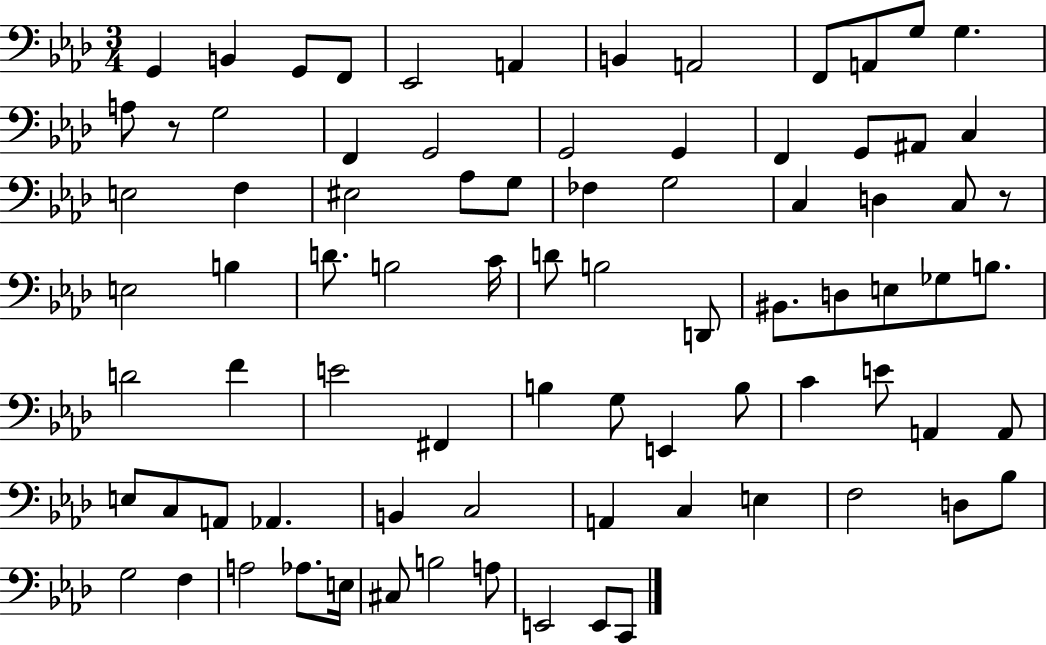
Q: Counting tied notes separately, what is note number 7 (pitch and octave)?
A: B2